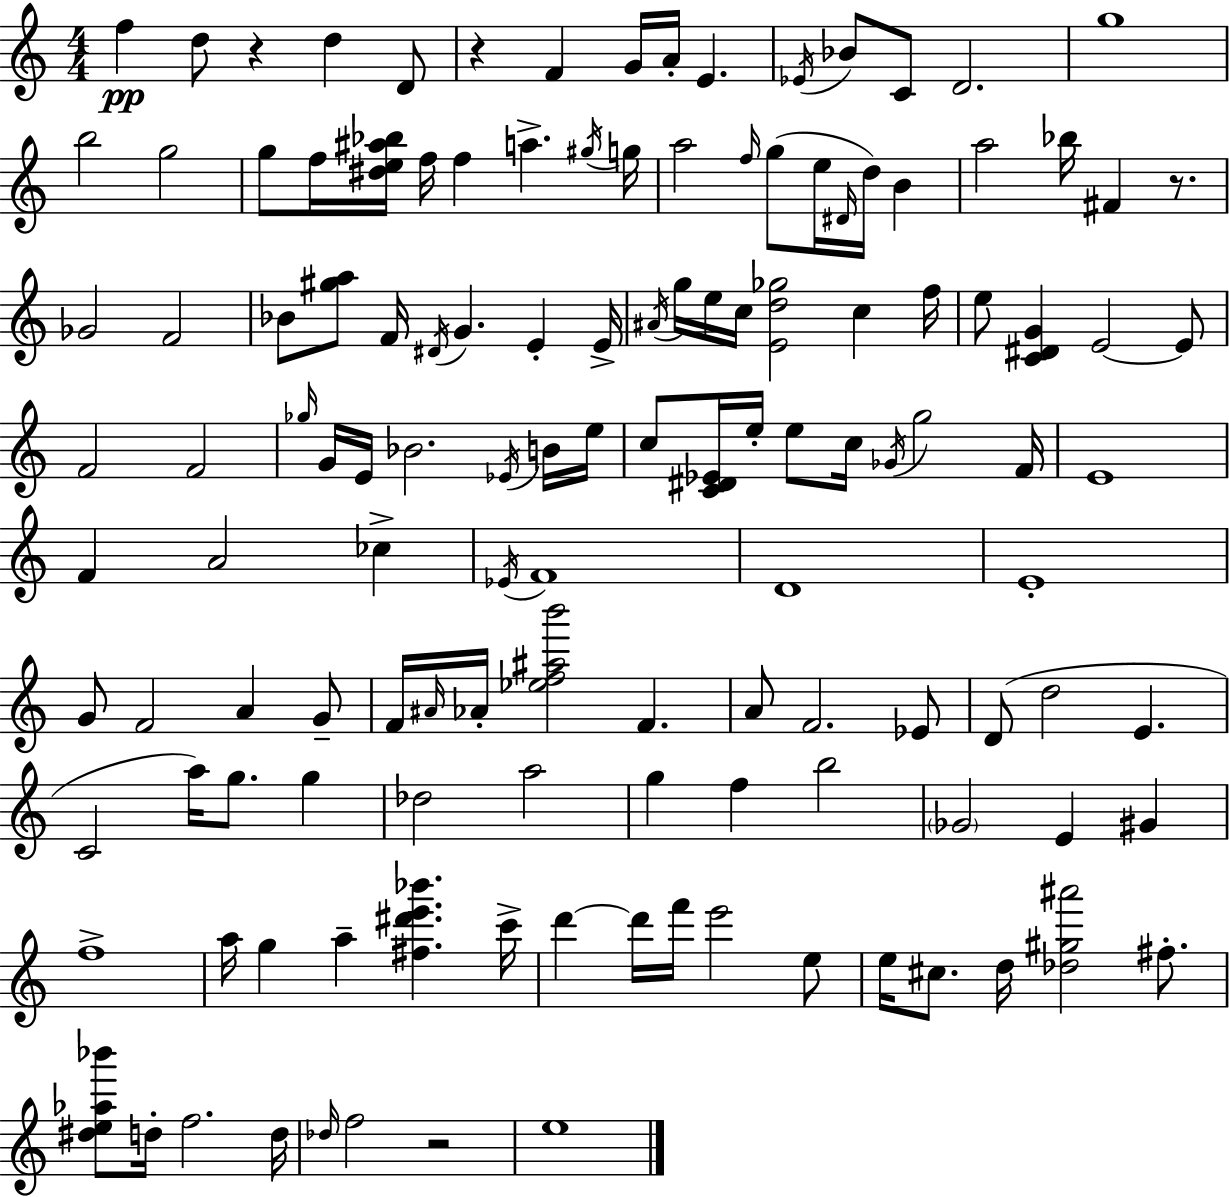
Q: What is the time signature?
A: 4/4